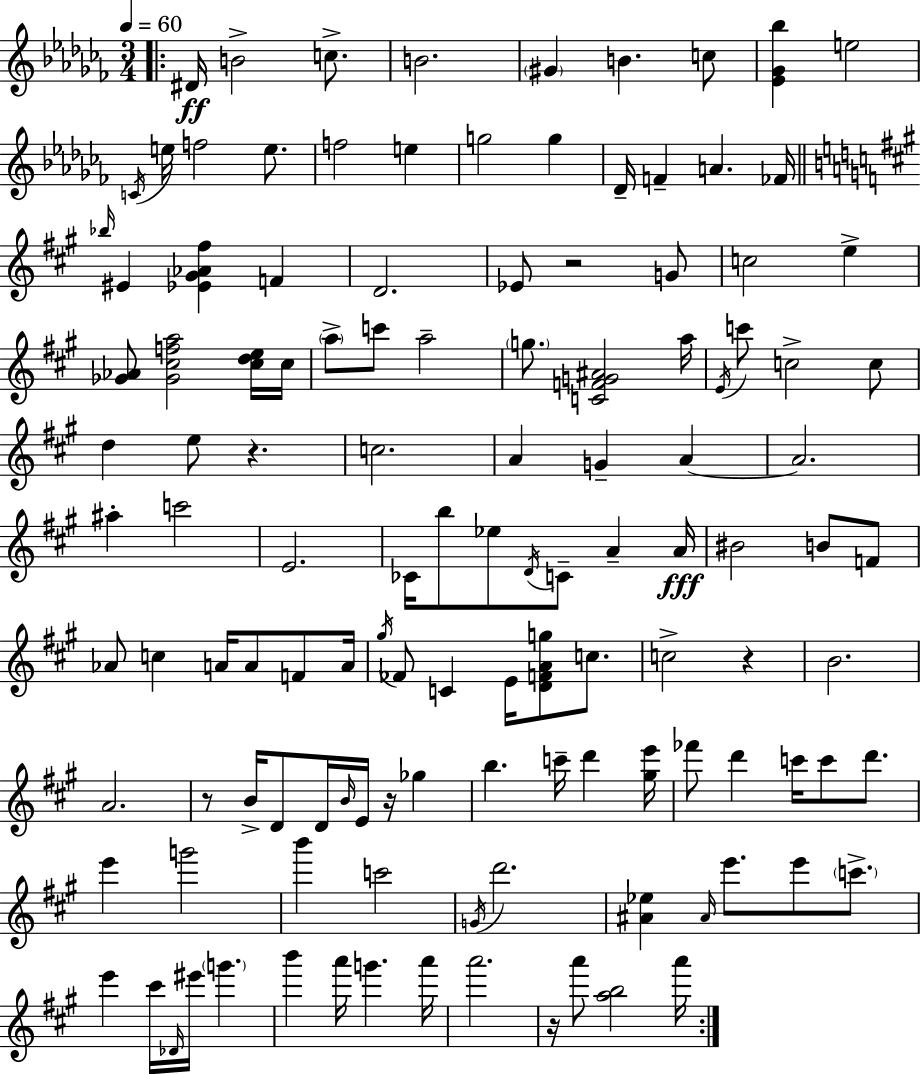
X:1
T:
M:3/4
L:1/8
Q:1/4=60
K:Abm
|: !ff!^D/2 !accent!=B4 !accent!=c3/2 | =B6 | ^G2 =B3 =c | [EGb]2 =e4 |
{/=C/2} =e/2 =f4 =e3/2 | =f4 =e2 | =g4 =g2 | !tenuto!D/2 !tenuto!=F2 =A3 _F/2 ||
K:A
{_b/2} ^E2 [_EG_Af]2 =F2 | D6 | _E z4 =G | =c4 !accent!e2 |
[_G_A] [_Gc=f=a]4 [cde]/2 c/2 | !accent!a =c' !tenuto!a4 | =g3/2 [=C=F=G^A]4 =a/2 | {/E/2} =c' !accent!=c4 =c |
d2 e z3 | =c6 | A2 !tenuto!=G2 A2- | A6 |
.^a2 =c'4 | E6 | _C/2 b _e {/D/2} !tenuto!=C !tenuto!A2 !fff!A/2 | ^B4 =B =F |
_A =c2 =A/2 =A =F =A/2 | {/g/2} _F =C2 E/2 [D=FA=g] =c3/2 | !accent!=c4 z2 | B6 |
A6 | z !accent!B/2 D D/2 {B/2} E/2 z/2 _g2 | b3 !tenuto!=c'/2 d'2 [ge']/2 | _f' d'2 =c'/2 =c' d'3/2 |
e'2 =g'4 | b'2 =c'4 | {/=G/2} d'6 | [^A_e]2 {^A/2} =e'3/2 =e' !accent!=c'3/2 |
e'2 c'/2 {_D/2} ^e'/2 =g'3 | b'2 a'/2 =g'3 a'/2 | a'6 | z/2 a' [ab]4 a'/2 :|